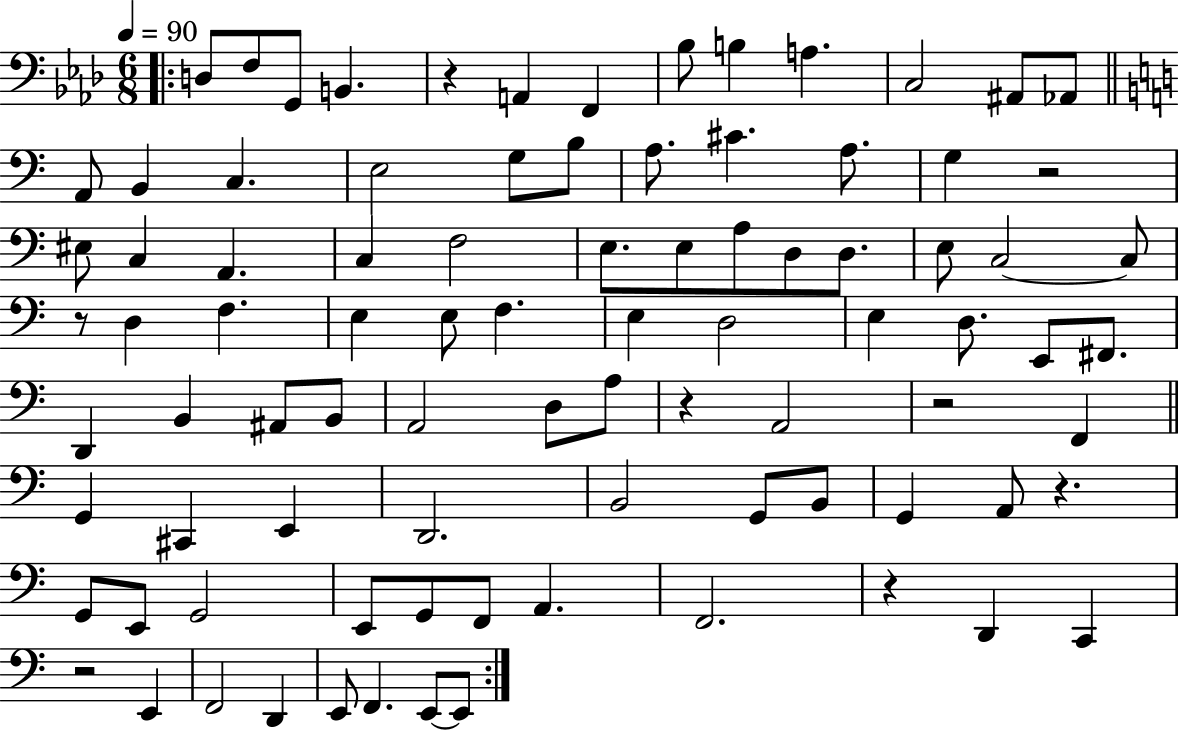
D3/e F3/e G2/e B2/q. R/q A2/q F2/q Bb3/e B3/q A3/q. C3/h A#2/e Ab2/e A2/e B2/q C3/q. E3/h G3/e B3/e A3/e. C#4/q. A3/e. G3/q R/h E#3/e C3/q A2/q. C3/q F3/h E3/e. E3/e A3/e D3/e D3/e. E3/e C3/h C3/e R/e D3/q F3/q. E3/q E3/e F3/q. E3/q D3/h E3/q D3/e. E2/e F#2/e. D2/q B2/q A#2/e B2/e A2/h D3/e A3/e R/q A2/h R/h F2/q G2/q C#2/q E2/q D2/h. B2/h G2/e B2/e G2/q A2/e R/q. G2/e E2/e G2/h E2/e G2/e F2/e A2/q. F2/h. R/q D2/q C2/q R/h E2/q F2/h D2/q E2/e F2/q. E2/e E2/e